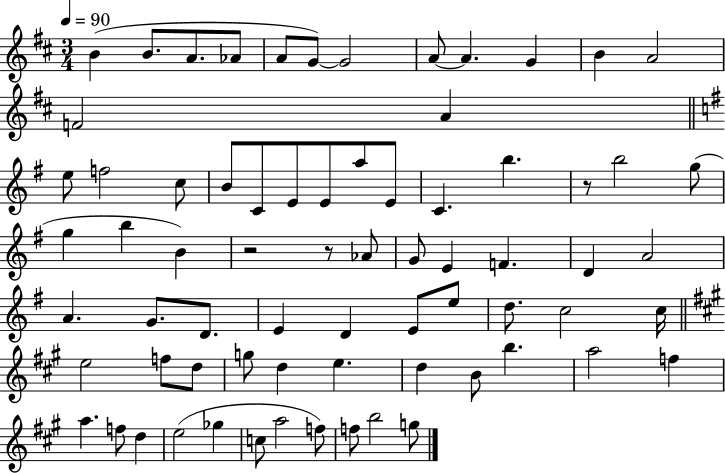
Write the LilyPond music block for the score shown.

{
  \clef treble
  \numericTimeSignature
  \time 3/4
  \key d \major
  \tempo 4 = 90
  b'4( b'8. a'8. aes'8 | a'8 g'8~) g'2 | a'8~ a'4. g'4 | b'4 a'2 | \break f'2 a'4 | \bar "||" \break \key g \major e''8 f''2 c''8 | b'8 c'8 e'8 e'8 a''8 e'8 | c'4. b''4. | r8 b''2 g''8( | \break g''4 b''4 b'4) | r2 r8 aes'8 | g'8 e'4 f'4. | d'4 a'2 | \break a'4. g'8. d'8. | e'4 d'4 e'8 e''8 | d''8. c''2 c''16 | \bar "||" \break \key a \major e''2 f''8 d''8 | g''8 d''4 e''4. | d''4 b'8 b''4. | a''2 f''4 | \break a''4. f''8 d''4 | e''2( ges''4 | c''8 a''2 f''8) | f''8 b''2 g''8 | \break \bar "|."
}